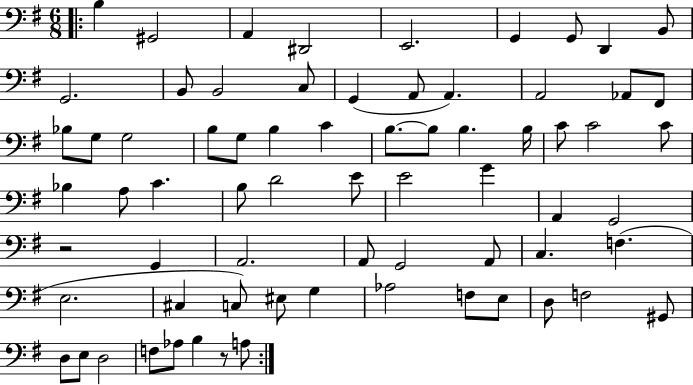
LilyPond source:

{
  \clef bass
  \numericTimeSignature
  \time 6/8
  \key g \major
  \repeat volta 2 { \bar ".|:" b4 gis,2 | a,4 dis,2 | e,2. | g,4 g,8 d,4 b,8 | \break g,2. | b,8 b,2 c8 | g,4( a,8 a,4.) | a,2 aes,8 fis,8 | \break bes8 g8 g2 | b8 g8 b4 c'4 | b8.~ b8 b4. b16 | c'8 c'2 c'8 | \break bes4 a8 c'4. | b8 d'2 e'8 | e'2 g'4 | a,4 g,2 | \break r2 g,4 | a,2. | a,8 g,2 a,8 | c4. f4.( | \break e2. | cis4 c8) eis8 g4 | aes2 f8 e8 | d8 f2 gis,8 | \break d8 e8 d2 | f8 aes8 b4 r8 a8 | }
}